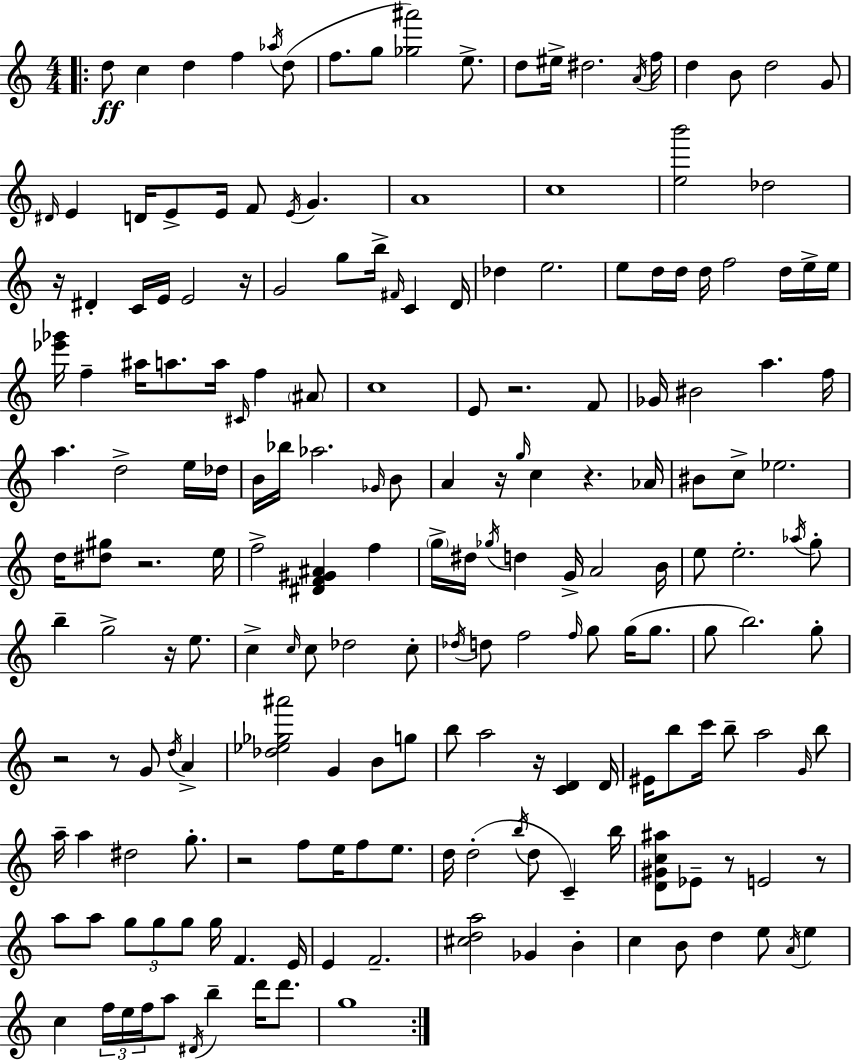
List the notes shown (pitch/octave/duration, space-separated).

D5/e C5/q D5/q F5/q {Ab5/s} D5/e F5/e. G5/e [Gb5,A#6]/h E5/e. D5/e E#5/s D#5/h. {A4/s} F5/s D5/q B4/e D5/h G4/e {D#4/s} E4/q D4/s E4/e E4/s F4/e {E4/s} G4/q. A4/w C5/w [E5,B6]/h Db5/h R/s D#4/q C4/s E4/s E4/h R/s G4/h G5/e B5/s {F#4/s} C4/q D4/s Db5/q E5/h. E5/e D5/s D5/s D5/s F5/h D5/s E5/s E5/s [Eb6,Gb6]/s F5/q A#5/s A5/e. A5/s {C#4/s} F5/q A#4/e C5/w E4/e R/h. F4/e Gb4/s B#4/h A5/q. F5/s A5/q. D5/h E5/s Db5/s B4/s Bb5/s Ab5/h. {Gb4/s} B4/e A4/q R/s {G5/s} C5/q R/q. Ab4/s B#4/e C5/e Eb5/h. D5/s [D#5,G#5]/e R/h. E5/s F5/h [D#4,F4,G#4,A#4]/q F5/q G5/s D#5/s {Gb5/s} D5/q G4/s A4/h B4/s E5/e E5/h. {Ab5/s} G5/e B5/q G5/h R/s E5/e. C5/q {C5/s} C5/e Db5/h C5/e {Db5/s} D5/e F5/h {F5/s} G5/e G5/s G5/e. G5/e B5/h. G5/e R/h R/e G4/e {D5/s} A4/q [Db5,Eb5,Gb5,A#6]/h G4/q B4/e G5/e B5/e A5/h R/s [C4,D4]/q D4/s E#4/s B5/e C6/s B5/e A5/h {G4/s} B5/e A5/s A5/q D#5/h G5/e. R/h F5/e E5/s F5/e E5/e. D5/s D5/h {B5/s} D5/e C4/q B5/s [D4,G#4,C5,A#5]/e Eb4/e R/e E4/h R/e A5/e A5/e 3(G5/e G5/e G5/e) G5/s F4/q. E4/s E4/q F4/h. [C#5,D5,A5]/h Gb4/q B4/q C5/q B4/e D5/q E5/e {A4/s} E5/q C5/q 3(F5/s E5/s F5/s) A5/e {D#4/s} B5/q D6/s D6/e. G5/w